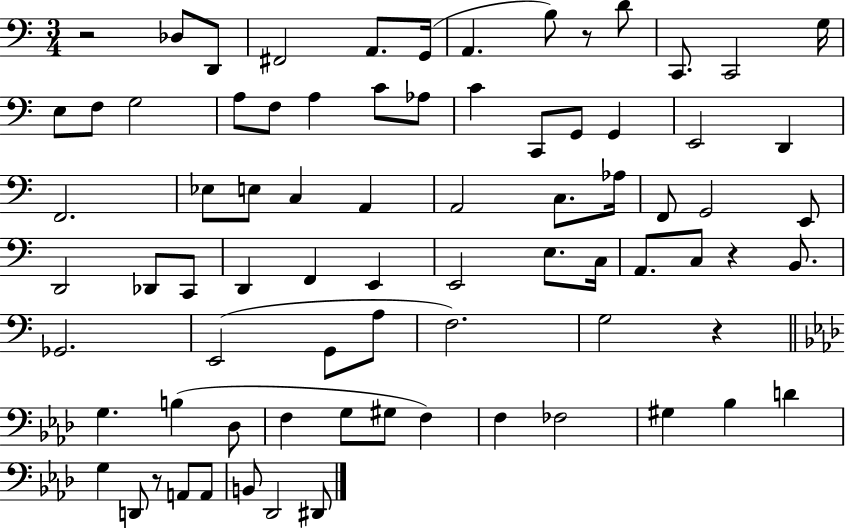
X:1
T:
M:3/4
L:1/8
K:C clef=bass
z4 _D, =D,, | ^F,,4 A,,3/2 (G,,/2 | A,,3 B,) z D | C,,3/2 C,,4 G,/2 |
E, F, G,4 | A, F, A,2 C _A, | C2 C,, G,, G,,2 | E,,4 D,,2 |
F,,6 | _E, =E, C,2 A,,2 | A,,4 C,3/2 _A,/2 | F,, G,,4 E,, |
D,,4 _D,, C,, | D,,2 F,,2 E,,2 | E,,4 E,3/2 C,/2 | A,,3/2 C, z2 B,,3/2 |
_G,,6 | (E,,4 G,, A, | F,6) | G,4 z2 ||
K:Ab clef=bass
G,3 (=B,2 D, | F,2 G, ^G, F,2) | F,2 _F,4 | ^G,2 B,2 =D2 |
G,2 =D,, z =A,, =A,, | =B,, D,,4 ^D,, |]